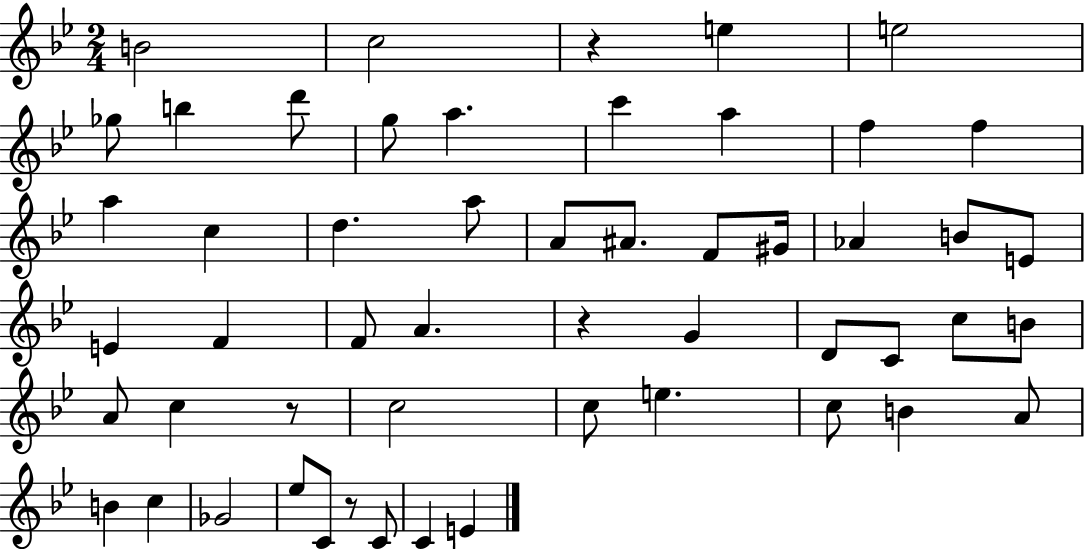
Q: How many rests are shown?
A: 4